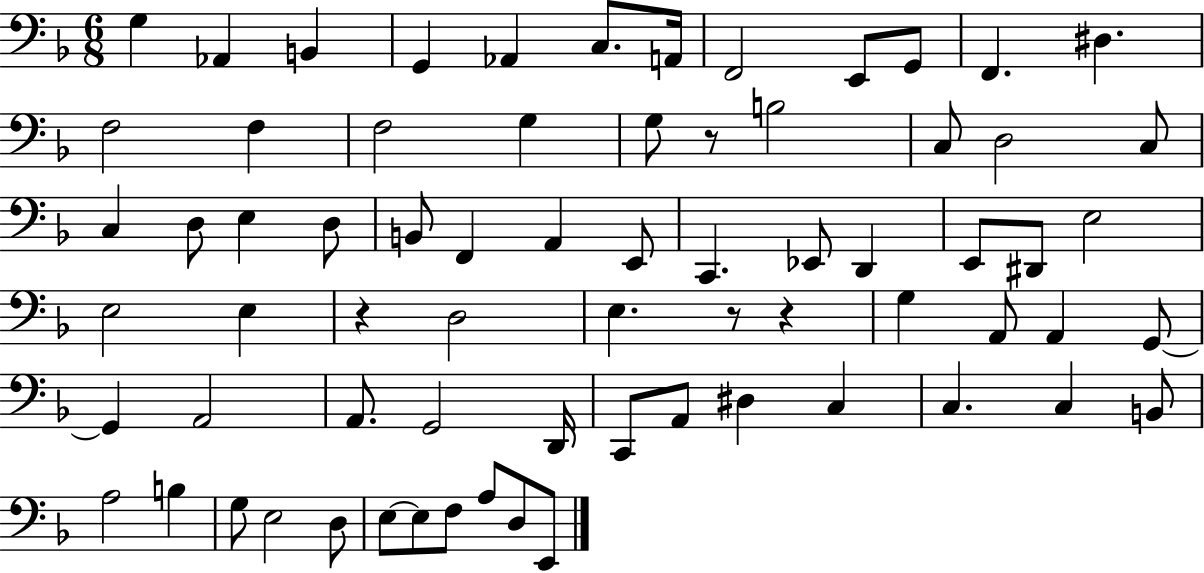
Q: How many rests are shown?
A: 4